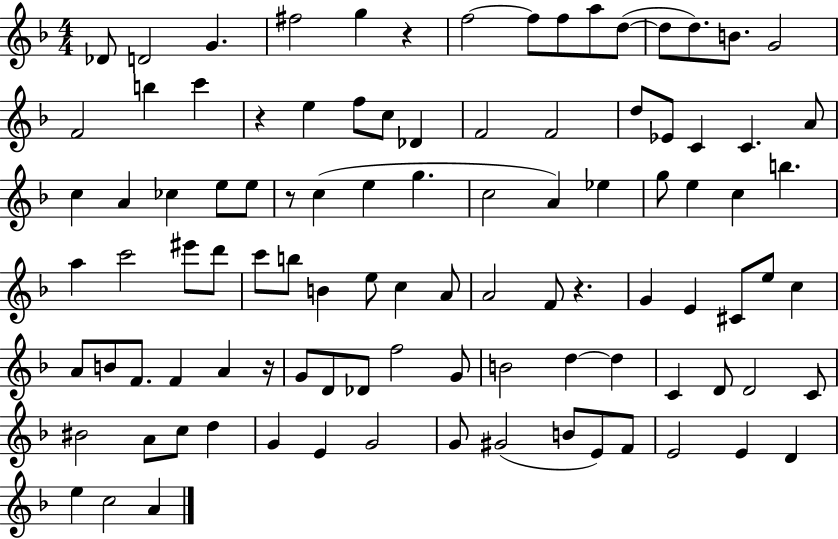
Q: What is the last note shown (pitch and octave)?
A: A4